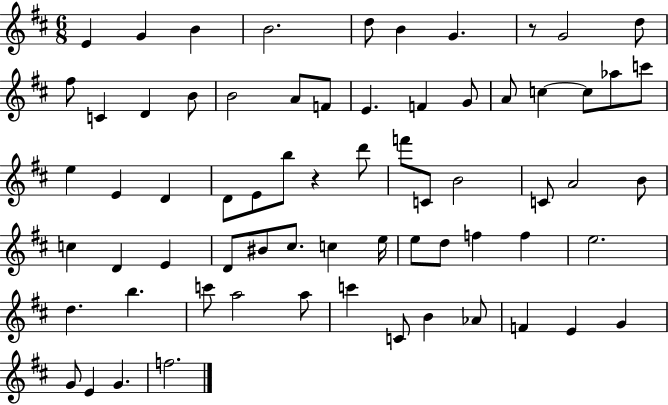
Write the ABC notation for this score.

X:1
T:
M:6/8
L:1/8
K:D
E2 G2 B2 | B6 | d B2 G3 | z G4 d |
f =C2 D2 B | B4 A =F | E3 =F2 G | A =c2- =c _a =c' |
e2 E2 D2 | D E b z2 d' | =f' =C B4 | =C A4 B |
=c2 D2 E2 | D ^B c3/2 =c2 e/2 | e d =f2 =f2 | e6 |
d3 b3 | =c' a4 a | =c'2 =C B2 _A | =F2 E2 G2 |
G E2 G3 | =f6 |]